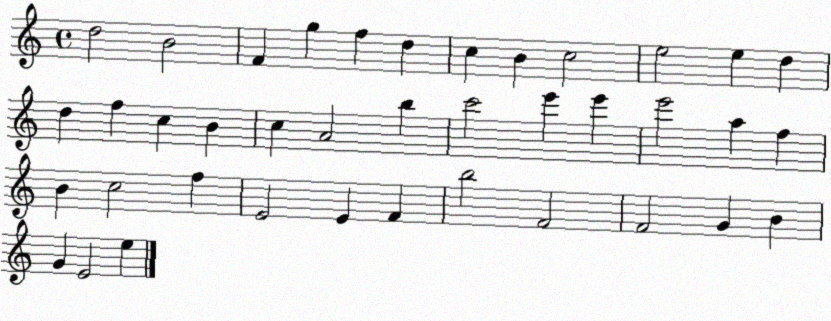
X:1
T:
M:C
L:1/8
K:C
d4 B4 | F2 g2 f2 d2 | c2 B2 c4 | e4 e2 d2 |
d2 f2 c2 B2 | c2 A4 b2 | c'4 e'2 e'2 | e'4 a2 f2 |
B2 c4 f2 | E4 E2 F2 | b4 F4 | F4 G2 B2 |
G2 E4 e2 |]